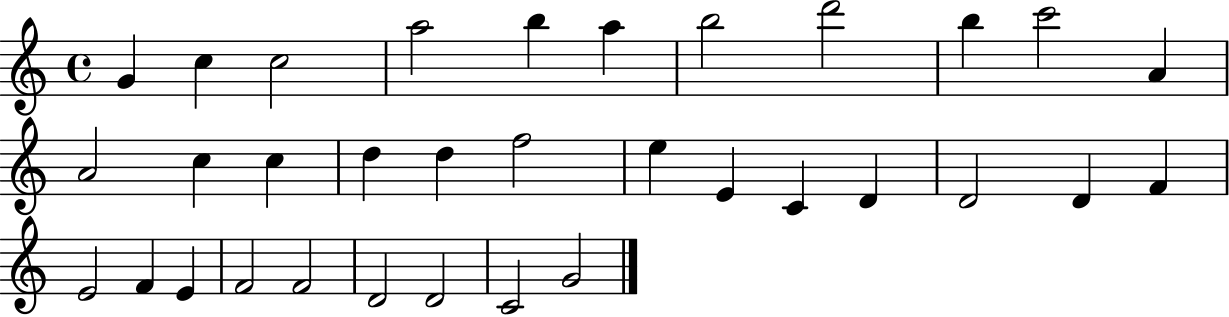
G4/q C5/q C5/h A5/h B5/q A5/q B5/h D6/h B5/q C6/h A4/q A4/h C5/q C5/q D5/q D5/q F5/h E5/q E4/q C4/q D4/q D4/h D4/q F4/q E4/h F4/q E4/q F4/h F4/h D4/h D4/h C4/h G4/h